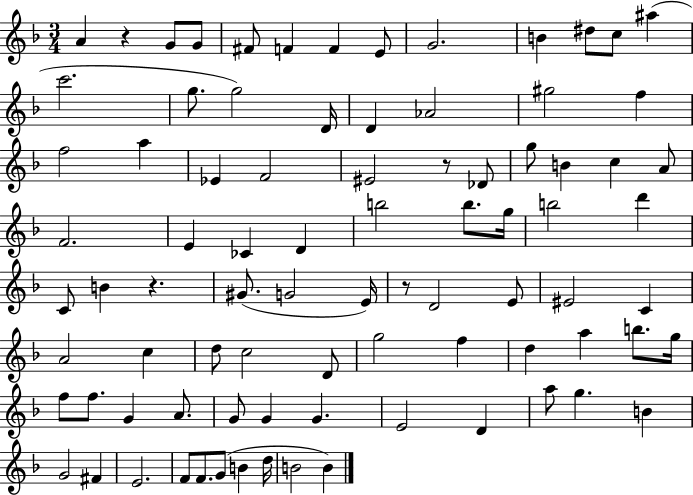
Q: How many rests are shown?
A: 4